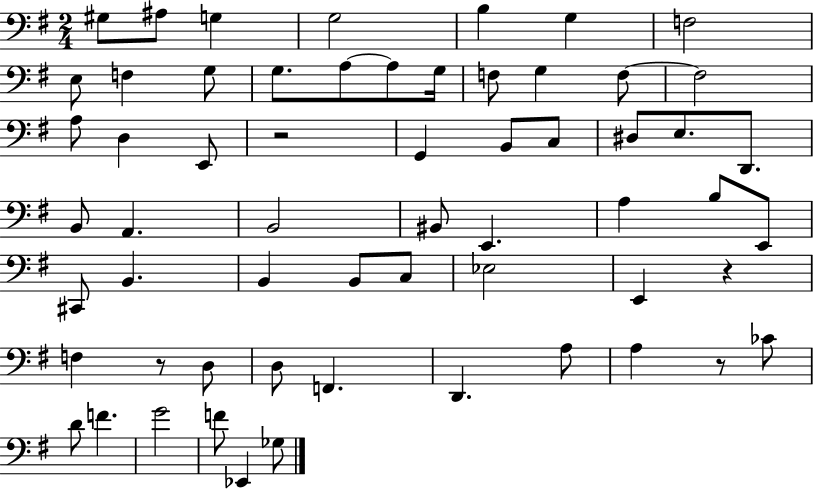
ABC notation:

X:1
T:
M:2/4
L:1/8
K:G clef=bass
^G, ^A, =G,2 | G,4 | B,2 G,2 | =F,4 |
E, =F,2 G, | G,3/2 A,- A, G,/2 | =F, G,2 =F,- | =F,4 |
A, D,2 E,, | z4 | G,,2 B,, C, | ^D, E,3/2 =D,,3/2 |
B,, A,,3 | B,,4 | ^B,, E,,3 | A,2 B, E,, |
^C,, B,,3 | B,,2 B,, C, | _E,4 | E,,2 z2 |
=F,2 z D, | D, =F,,3 | D,,3 A, | A,2 z _C |
D =F3 | G4 | =F _E,,2 _G, |]